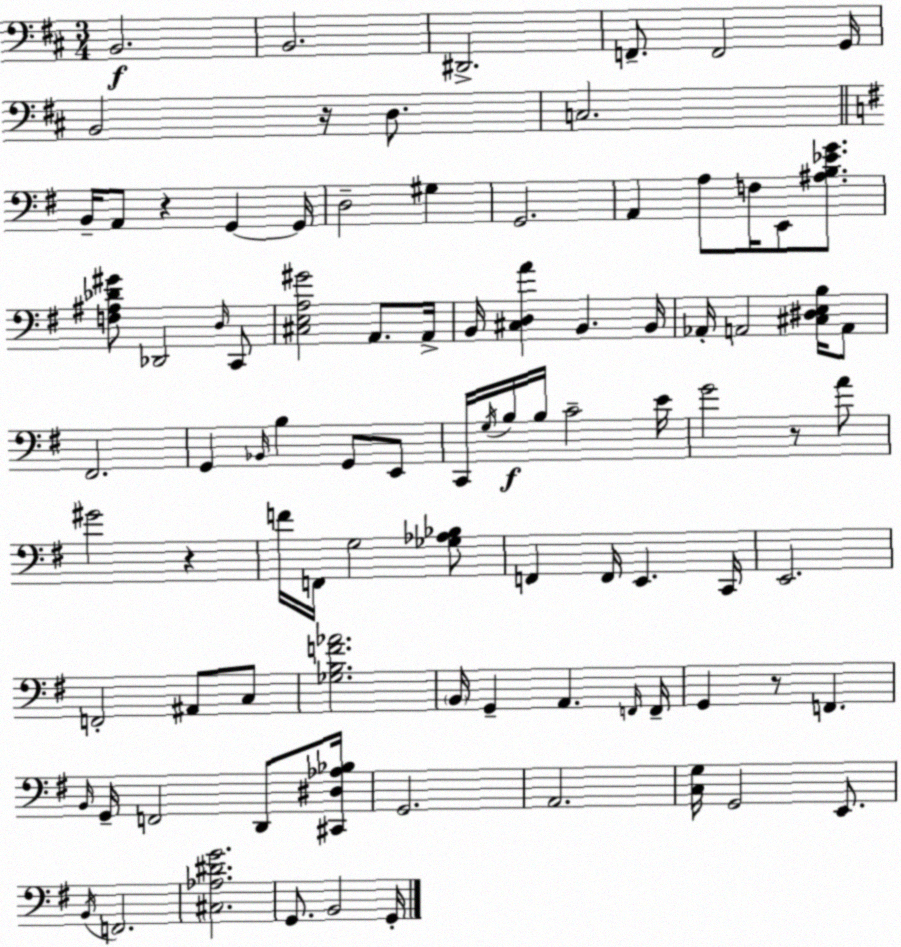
X:1
T:
M:3/4
L:1/8
K:D clef=bass
!f!B,,6 | B,,6 | !accent!^D,,6 | !tenuto!=F,,3/2 =F,,4 G,,/2 |
B,,4 z/2 D,3/2 | =C,6 ||
K:G clef=bass
!tenuto!B,,/2 A,, z2 G,,2- G,,/2 | !tenuto!D,4 ^G,2 | G,,6 | A,,2 A, =F,/2 E,, [^A,B,_EG]3/2 |
[=F,^A,_D^G] _D,,4 {=D,/2} C,, | [^C,E,A,^G]4 A,,3/2 !accent!A,,/2 | B,,/2 [^C,D,A]2 B,,3 B,,/2 | ._A,,/2 =A,,4 [^C,^D,E,B,]/2 =A,, |
F,,6 | G,,2 {_B,,/2} =B,2 G,, E,, | C,,/2 {/G,/2} !f!B,/2 B,/2 !tenuto!C4 E/2 | G4 z A |
^G4 z2 | =F/2 =F,,/2 G,4 [_G,_A,_B,] | =F,,2 =F,,/2 E,,3 C,,/2 | E,,6 |
.=F,,4 ^A,, C, | [_G,B,=F_A]6 | B,,/2 !tenuto!G,,2 A,,3 {=F,,/2} !tenuto!=F,,/2 | G,,2 z =F,,3 |
{B,,/2} !tenuto!G,,/2 =F,,4 D,, [^C,,^D,_A,_B,]/2 | G,,6 | A,,6 | [C,G,]/2 G,,4 E,,3/2 |
{/B,,/2} =F,,6 | [^C,_A,^DG]6 | G,,3/2 B,,4 .G,,/2 |]